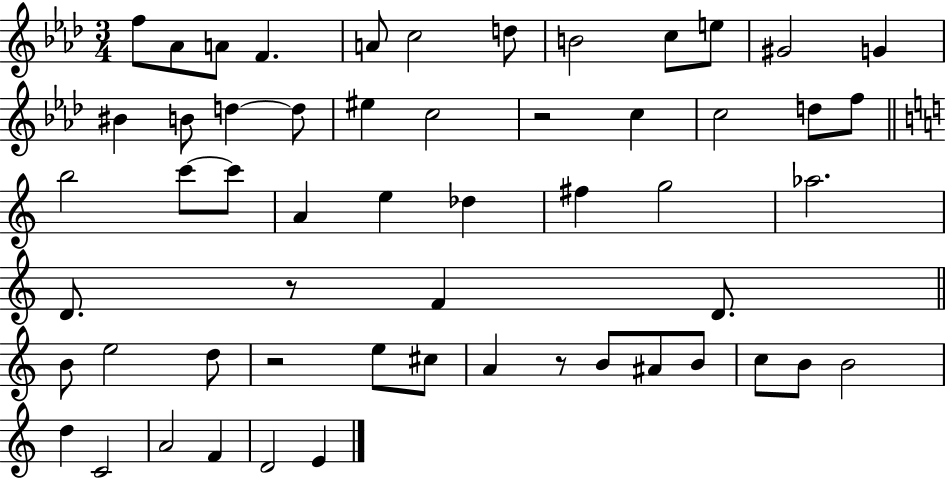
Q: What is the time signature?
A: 3/4